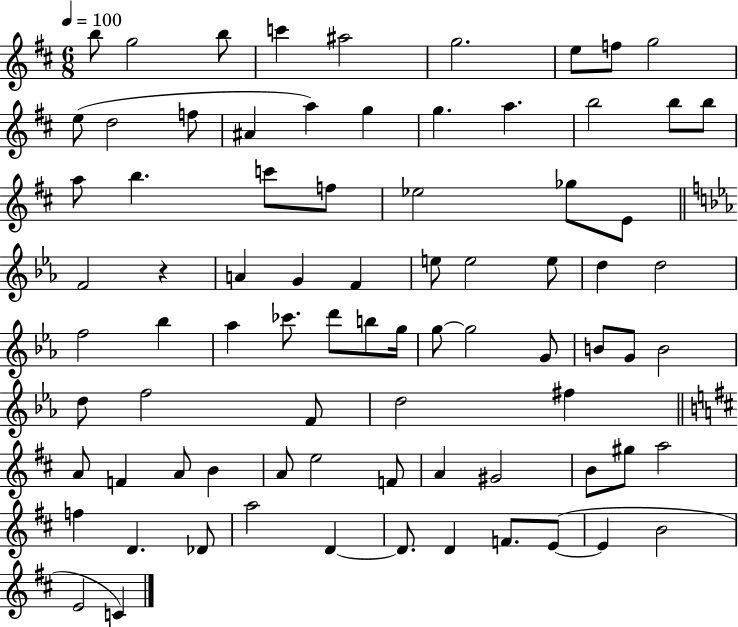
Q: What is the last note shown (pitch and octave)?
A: C4